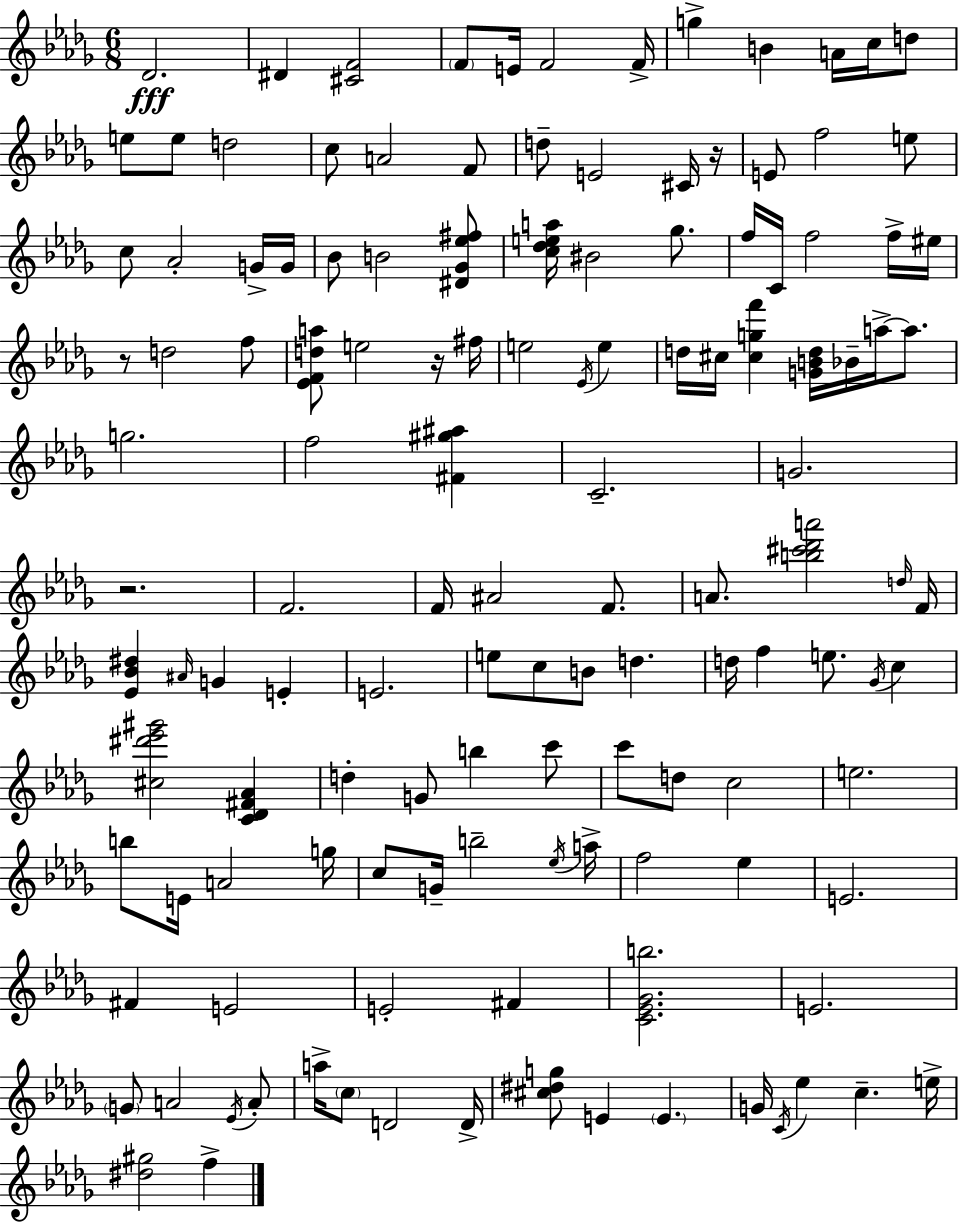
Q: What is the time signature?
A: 6/8